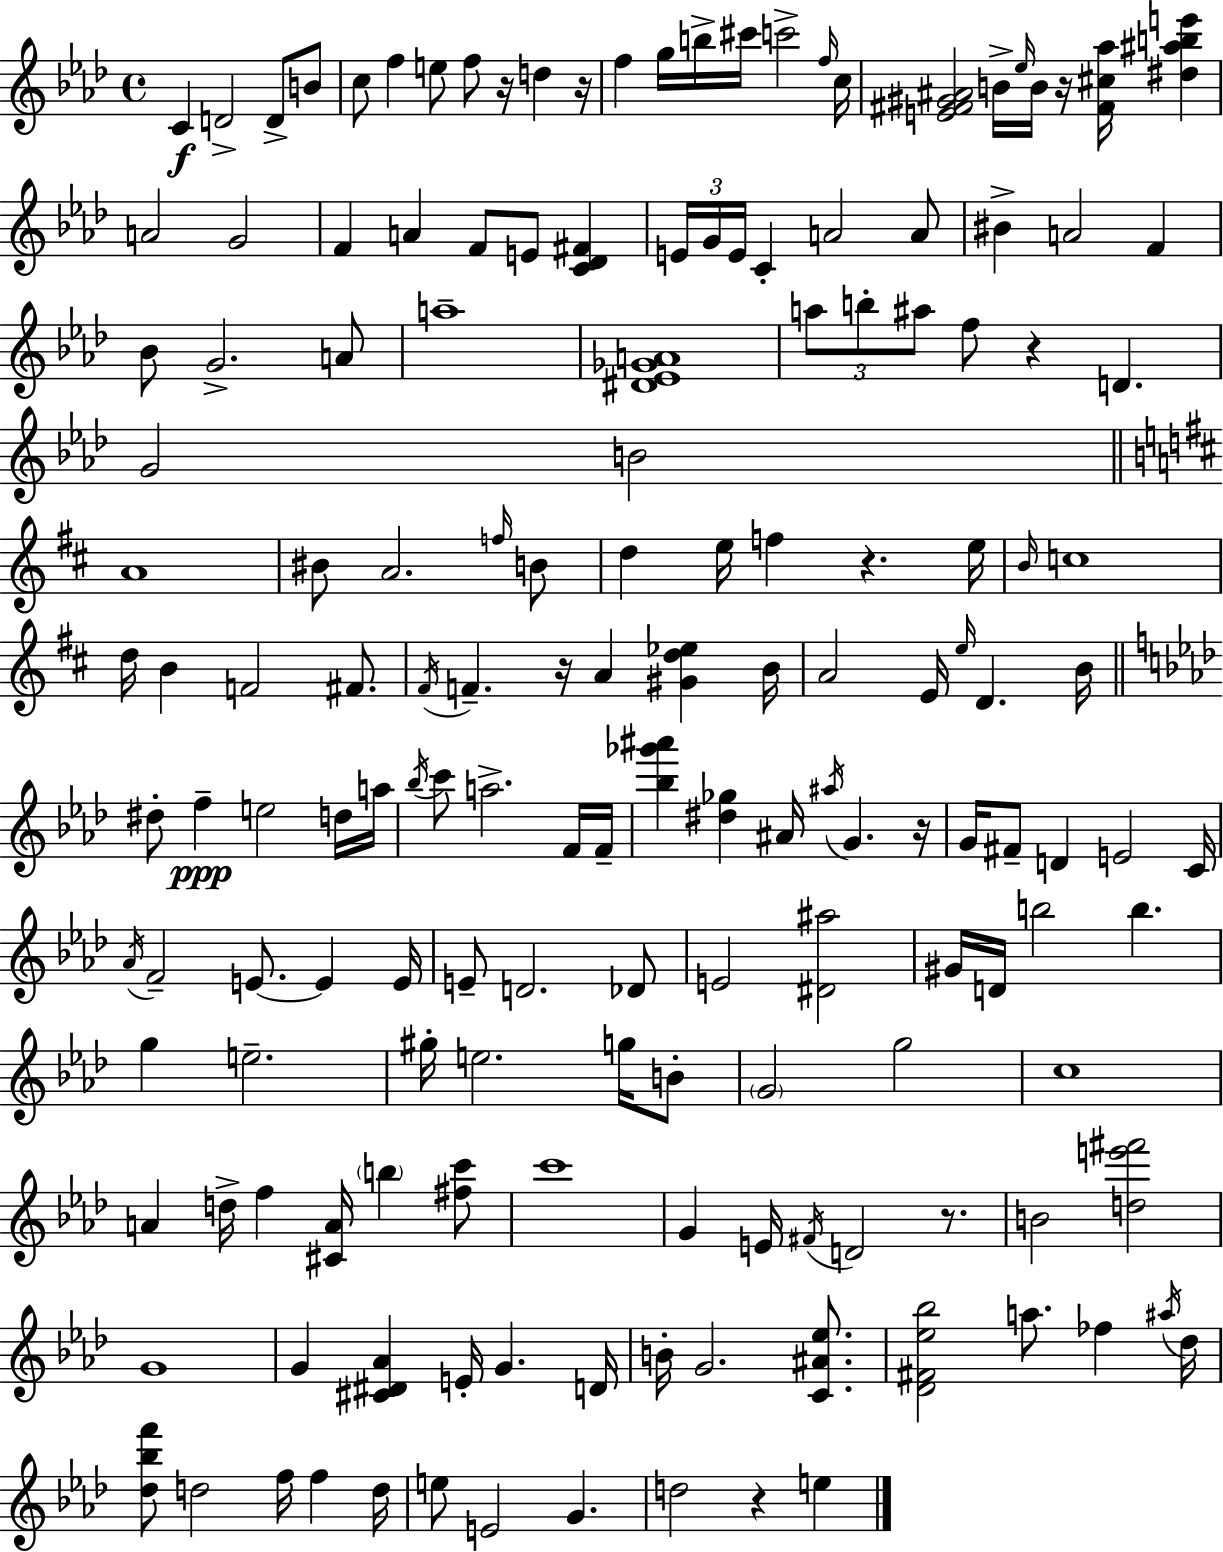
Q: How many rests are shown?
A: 9